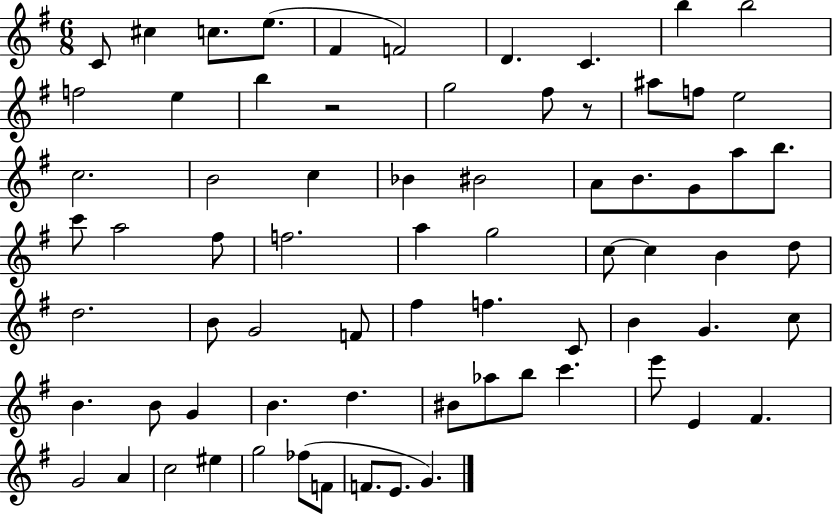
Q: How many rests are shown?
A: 2